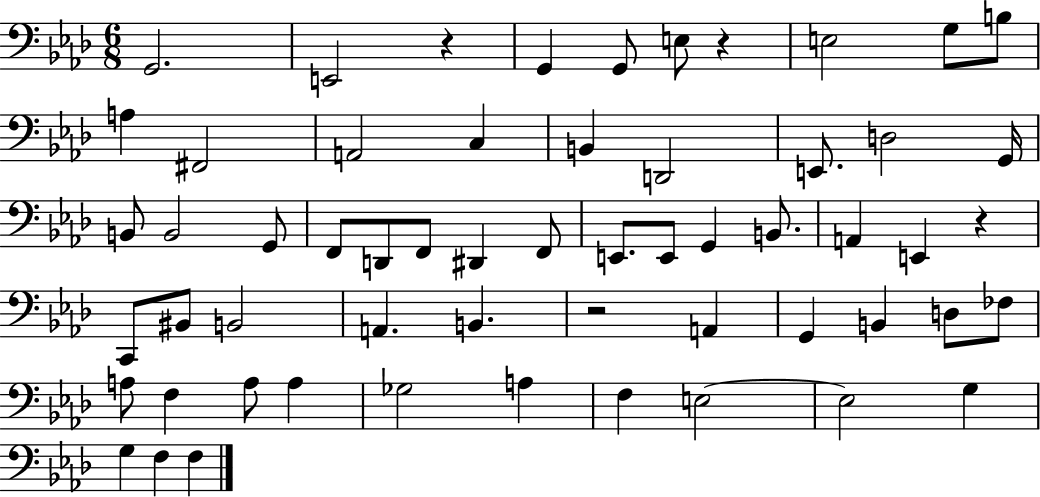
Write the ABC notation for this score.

X:1
T:
M:6/8
L:1/8
K:Ab clef=bass
G,,6 | =E,,4 z2 | G,,2 G,, =E, z2 | =E,4 G, =B, |
=A,2 ^F,,4 | =A,,4 C,2 | =B,,2 =D,,4 | =E,,3/2 =D,4 G,,/2 |
=B,, =B,,4 G,, | F,, =D,, F,, ^D,,2 F,, | =E,,3/2 =E,, G,,2 =B,,3/2 | =A,,2 =E,,2 z2 |
C,, ^B,, =B,,4 | =A,,3 =B,,3 | z4 =A,,2 | G,,2 =B,,2 =D, _F, |
=A, F,2 =A, =A,2 | _G,4 =A,2 | F,2 =E,4- | =E,4 G,2 |
G,2 F,2 F,2 |]